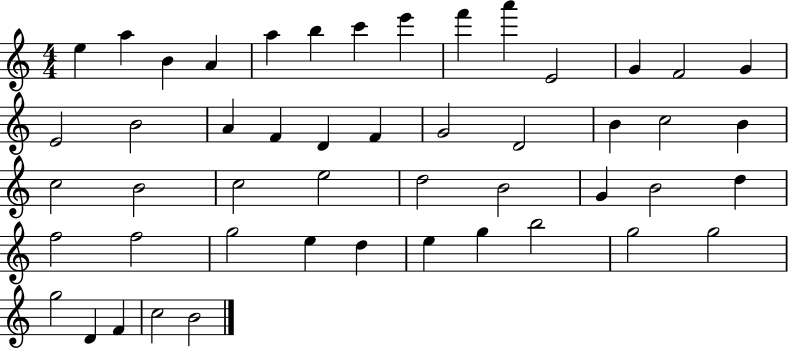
E5/q A5/q B4/q A4/q A5/q B5/q C6/q E6/q F6/q A6/q E4/h G4/q F4/h G4/q E4/h B4/h A4/q F4/q D4/q F4/q G4/h D4/h B4/q C5/h B4/q C5/h B4/h C5/h E5/h D5/h B4/h G4/q B4/h D5/q F5/h F5/h G5/h E5/q D5/q E5/q G5/q B5/h G5/h G5/h G5/h D4/q F4/q C5/h B4/h